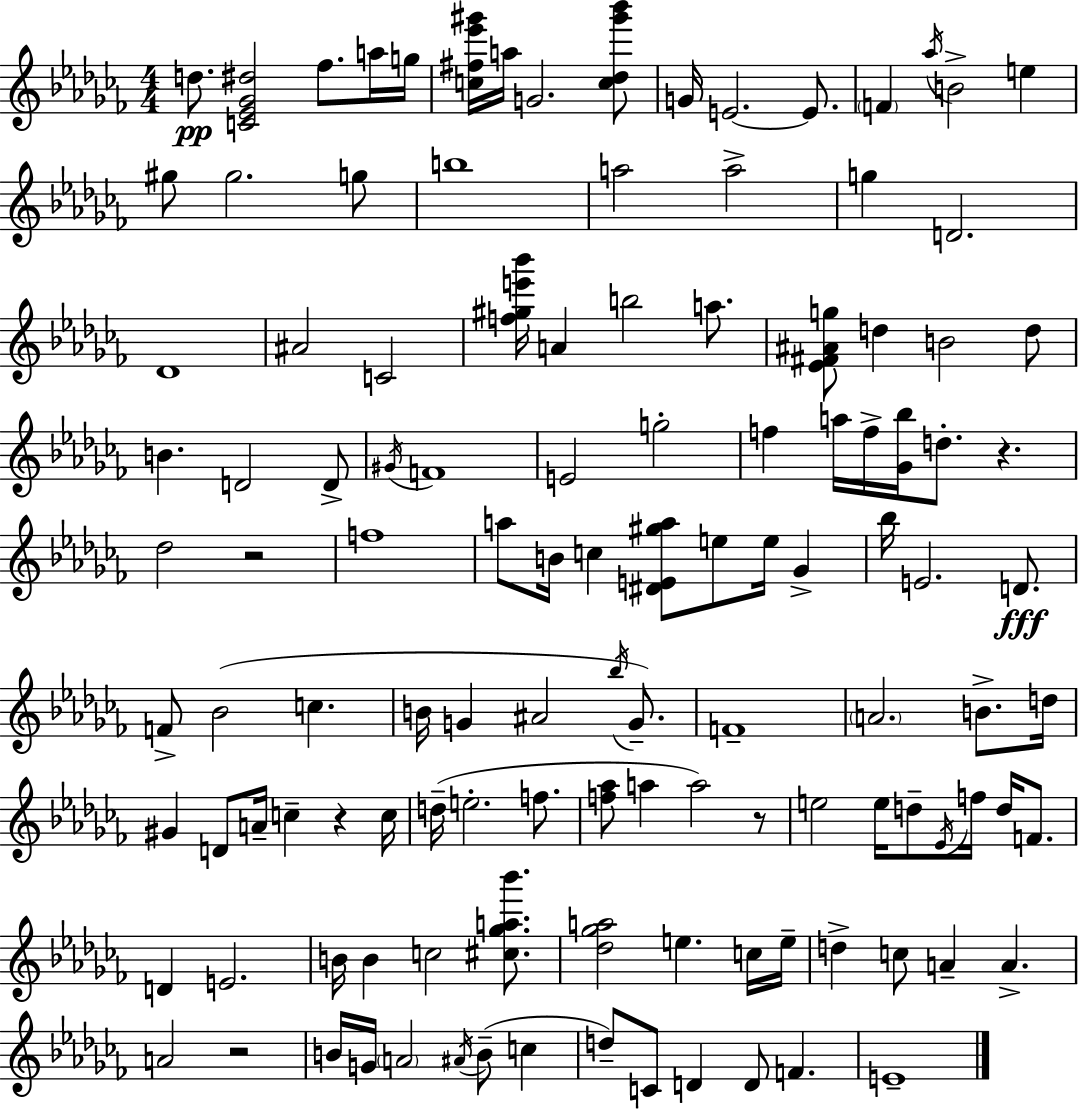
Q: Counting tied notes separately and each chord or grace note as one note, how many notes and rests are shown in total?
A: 121